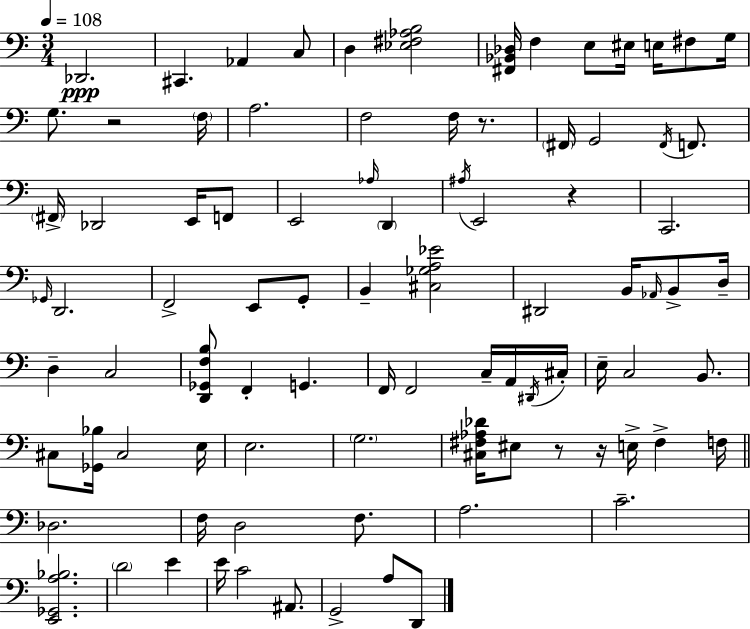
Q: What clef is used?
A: bass